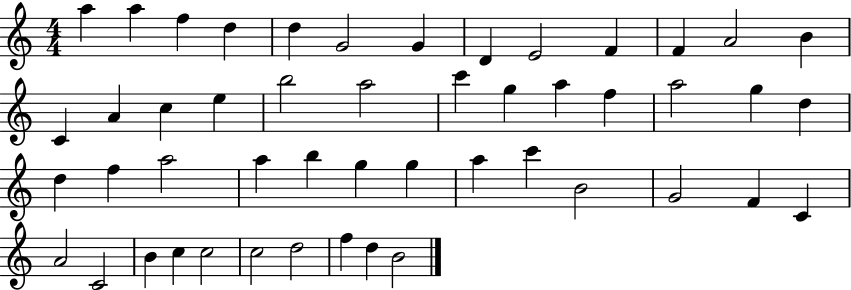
{
  \clef treble
  \numericTimeSignature
  \time 4/4
  \key c \major
  a''4 a''4 f''4 d''4 | d''4 g'2 g'4 | d'4 e'2 f'4 | f'4 a'2 b'4 | \break c'4 a'4 c''4 e''4 | b''2 a''2 | c'''4 g''4 a''4 f''4 | a''2 g''4 d''4 | \break d''4 f''4 a''2 | a''4 b''4 g''4 g''4 | a''4 c'''4 b'2 | g'2 f'4 c'4 | \break a'2 c'2 | b'4 c''4 c''2 | c''2 d''2 | f''4 d''4 b'2 | \break \bar "|."
}